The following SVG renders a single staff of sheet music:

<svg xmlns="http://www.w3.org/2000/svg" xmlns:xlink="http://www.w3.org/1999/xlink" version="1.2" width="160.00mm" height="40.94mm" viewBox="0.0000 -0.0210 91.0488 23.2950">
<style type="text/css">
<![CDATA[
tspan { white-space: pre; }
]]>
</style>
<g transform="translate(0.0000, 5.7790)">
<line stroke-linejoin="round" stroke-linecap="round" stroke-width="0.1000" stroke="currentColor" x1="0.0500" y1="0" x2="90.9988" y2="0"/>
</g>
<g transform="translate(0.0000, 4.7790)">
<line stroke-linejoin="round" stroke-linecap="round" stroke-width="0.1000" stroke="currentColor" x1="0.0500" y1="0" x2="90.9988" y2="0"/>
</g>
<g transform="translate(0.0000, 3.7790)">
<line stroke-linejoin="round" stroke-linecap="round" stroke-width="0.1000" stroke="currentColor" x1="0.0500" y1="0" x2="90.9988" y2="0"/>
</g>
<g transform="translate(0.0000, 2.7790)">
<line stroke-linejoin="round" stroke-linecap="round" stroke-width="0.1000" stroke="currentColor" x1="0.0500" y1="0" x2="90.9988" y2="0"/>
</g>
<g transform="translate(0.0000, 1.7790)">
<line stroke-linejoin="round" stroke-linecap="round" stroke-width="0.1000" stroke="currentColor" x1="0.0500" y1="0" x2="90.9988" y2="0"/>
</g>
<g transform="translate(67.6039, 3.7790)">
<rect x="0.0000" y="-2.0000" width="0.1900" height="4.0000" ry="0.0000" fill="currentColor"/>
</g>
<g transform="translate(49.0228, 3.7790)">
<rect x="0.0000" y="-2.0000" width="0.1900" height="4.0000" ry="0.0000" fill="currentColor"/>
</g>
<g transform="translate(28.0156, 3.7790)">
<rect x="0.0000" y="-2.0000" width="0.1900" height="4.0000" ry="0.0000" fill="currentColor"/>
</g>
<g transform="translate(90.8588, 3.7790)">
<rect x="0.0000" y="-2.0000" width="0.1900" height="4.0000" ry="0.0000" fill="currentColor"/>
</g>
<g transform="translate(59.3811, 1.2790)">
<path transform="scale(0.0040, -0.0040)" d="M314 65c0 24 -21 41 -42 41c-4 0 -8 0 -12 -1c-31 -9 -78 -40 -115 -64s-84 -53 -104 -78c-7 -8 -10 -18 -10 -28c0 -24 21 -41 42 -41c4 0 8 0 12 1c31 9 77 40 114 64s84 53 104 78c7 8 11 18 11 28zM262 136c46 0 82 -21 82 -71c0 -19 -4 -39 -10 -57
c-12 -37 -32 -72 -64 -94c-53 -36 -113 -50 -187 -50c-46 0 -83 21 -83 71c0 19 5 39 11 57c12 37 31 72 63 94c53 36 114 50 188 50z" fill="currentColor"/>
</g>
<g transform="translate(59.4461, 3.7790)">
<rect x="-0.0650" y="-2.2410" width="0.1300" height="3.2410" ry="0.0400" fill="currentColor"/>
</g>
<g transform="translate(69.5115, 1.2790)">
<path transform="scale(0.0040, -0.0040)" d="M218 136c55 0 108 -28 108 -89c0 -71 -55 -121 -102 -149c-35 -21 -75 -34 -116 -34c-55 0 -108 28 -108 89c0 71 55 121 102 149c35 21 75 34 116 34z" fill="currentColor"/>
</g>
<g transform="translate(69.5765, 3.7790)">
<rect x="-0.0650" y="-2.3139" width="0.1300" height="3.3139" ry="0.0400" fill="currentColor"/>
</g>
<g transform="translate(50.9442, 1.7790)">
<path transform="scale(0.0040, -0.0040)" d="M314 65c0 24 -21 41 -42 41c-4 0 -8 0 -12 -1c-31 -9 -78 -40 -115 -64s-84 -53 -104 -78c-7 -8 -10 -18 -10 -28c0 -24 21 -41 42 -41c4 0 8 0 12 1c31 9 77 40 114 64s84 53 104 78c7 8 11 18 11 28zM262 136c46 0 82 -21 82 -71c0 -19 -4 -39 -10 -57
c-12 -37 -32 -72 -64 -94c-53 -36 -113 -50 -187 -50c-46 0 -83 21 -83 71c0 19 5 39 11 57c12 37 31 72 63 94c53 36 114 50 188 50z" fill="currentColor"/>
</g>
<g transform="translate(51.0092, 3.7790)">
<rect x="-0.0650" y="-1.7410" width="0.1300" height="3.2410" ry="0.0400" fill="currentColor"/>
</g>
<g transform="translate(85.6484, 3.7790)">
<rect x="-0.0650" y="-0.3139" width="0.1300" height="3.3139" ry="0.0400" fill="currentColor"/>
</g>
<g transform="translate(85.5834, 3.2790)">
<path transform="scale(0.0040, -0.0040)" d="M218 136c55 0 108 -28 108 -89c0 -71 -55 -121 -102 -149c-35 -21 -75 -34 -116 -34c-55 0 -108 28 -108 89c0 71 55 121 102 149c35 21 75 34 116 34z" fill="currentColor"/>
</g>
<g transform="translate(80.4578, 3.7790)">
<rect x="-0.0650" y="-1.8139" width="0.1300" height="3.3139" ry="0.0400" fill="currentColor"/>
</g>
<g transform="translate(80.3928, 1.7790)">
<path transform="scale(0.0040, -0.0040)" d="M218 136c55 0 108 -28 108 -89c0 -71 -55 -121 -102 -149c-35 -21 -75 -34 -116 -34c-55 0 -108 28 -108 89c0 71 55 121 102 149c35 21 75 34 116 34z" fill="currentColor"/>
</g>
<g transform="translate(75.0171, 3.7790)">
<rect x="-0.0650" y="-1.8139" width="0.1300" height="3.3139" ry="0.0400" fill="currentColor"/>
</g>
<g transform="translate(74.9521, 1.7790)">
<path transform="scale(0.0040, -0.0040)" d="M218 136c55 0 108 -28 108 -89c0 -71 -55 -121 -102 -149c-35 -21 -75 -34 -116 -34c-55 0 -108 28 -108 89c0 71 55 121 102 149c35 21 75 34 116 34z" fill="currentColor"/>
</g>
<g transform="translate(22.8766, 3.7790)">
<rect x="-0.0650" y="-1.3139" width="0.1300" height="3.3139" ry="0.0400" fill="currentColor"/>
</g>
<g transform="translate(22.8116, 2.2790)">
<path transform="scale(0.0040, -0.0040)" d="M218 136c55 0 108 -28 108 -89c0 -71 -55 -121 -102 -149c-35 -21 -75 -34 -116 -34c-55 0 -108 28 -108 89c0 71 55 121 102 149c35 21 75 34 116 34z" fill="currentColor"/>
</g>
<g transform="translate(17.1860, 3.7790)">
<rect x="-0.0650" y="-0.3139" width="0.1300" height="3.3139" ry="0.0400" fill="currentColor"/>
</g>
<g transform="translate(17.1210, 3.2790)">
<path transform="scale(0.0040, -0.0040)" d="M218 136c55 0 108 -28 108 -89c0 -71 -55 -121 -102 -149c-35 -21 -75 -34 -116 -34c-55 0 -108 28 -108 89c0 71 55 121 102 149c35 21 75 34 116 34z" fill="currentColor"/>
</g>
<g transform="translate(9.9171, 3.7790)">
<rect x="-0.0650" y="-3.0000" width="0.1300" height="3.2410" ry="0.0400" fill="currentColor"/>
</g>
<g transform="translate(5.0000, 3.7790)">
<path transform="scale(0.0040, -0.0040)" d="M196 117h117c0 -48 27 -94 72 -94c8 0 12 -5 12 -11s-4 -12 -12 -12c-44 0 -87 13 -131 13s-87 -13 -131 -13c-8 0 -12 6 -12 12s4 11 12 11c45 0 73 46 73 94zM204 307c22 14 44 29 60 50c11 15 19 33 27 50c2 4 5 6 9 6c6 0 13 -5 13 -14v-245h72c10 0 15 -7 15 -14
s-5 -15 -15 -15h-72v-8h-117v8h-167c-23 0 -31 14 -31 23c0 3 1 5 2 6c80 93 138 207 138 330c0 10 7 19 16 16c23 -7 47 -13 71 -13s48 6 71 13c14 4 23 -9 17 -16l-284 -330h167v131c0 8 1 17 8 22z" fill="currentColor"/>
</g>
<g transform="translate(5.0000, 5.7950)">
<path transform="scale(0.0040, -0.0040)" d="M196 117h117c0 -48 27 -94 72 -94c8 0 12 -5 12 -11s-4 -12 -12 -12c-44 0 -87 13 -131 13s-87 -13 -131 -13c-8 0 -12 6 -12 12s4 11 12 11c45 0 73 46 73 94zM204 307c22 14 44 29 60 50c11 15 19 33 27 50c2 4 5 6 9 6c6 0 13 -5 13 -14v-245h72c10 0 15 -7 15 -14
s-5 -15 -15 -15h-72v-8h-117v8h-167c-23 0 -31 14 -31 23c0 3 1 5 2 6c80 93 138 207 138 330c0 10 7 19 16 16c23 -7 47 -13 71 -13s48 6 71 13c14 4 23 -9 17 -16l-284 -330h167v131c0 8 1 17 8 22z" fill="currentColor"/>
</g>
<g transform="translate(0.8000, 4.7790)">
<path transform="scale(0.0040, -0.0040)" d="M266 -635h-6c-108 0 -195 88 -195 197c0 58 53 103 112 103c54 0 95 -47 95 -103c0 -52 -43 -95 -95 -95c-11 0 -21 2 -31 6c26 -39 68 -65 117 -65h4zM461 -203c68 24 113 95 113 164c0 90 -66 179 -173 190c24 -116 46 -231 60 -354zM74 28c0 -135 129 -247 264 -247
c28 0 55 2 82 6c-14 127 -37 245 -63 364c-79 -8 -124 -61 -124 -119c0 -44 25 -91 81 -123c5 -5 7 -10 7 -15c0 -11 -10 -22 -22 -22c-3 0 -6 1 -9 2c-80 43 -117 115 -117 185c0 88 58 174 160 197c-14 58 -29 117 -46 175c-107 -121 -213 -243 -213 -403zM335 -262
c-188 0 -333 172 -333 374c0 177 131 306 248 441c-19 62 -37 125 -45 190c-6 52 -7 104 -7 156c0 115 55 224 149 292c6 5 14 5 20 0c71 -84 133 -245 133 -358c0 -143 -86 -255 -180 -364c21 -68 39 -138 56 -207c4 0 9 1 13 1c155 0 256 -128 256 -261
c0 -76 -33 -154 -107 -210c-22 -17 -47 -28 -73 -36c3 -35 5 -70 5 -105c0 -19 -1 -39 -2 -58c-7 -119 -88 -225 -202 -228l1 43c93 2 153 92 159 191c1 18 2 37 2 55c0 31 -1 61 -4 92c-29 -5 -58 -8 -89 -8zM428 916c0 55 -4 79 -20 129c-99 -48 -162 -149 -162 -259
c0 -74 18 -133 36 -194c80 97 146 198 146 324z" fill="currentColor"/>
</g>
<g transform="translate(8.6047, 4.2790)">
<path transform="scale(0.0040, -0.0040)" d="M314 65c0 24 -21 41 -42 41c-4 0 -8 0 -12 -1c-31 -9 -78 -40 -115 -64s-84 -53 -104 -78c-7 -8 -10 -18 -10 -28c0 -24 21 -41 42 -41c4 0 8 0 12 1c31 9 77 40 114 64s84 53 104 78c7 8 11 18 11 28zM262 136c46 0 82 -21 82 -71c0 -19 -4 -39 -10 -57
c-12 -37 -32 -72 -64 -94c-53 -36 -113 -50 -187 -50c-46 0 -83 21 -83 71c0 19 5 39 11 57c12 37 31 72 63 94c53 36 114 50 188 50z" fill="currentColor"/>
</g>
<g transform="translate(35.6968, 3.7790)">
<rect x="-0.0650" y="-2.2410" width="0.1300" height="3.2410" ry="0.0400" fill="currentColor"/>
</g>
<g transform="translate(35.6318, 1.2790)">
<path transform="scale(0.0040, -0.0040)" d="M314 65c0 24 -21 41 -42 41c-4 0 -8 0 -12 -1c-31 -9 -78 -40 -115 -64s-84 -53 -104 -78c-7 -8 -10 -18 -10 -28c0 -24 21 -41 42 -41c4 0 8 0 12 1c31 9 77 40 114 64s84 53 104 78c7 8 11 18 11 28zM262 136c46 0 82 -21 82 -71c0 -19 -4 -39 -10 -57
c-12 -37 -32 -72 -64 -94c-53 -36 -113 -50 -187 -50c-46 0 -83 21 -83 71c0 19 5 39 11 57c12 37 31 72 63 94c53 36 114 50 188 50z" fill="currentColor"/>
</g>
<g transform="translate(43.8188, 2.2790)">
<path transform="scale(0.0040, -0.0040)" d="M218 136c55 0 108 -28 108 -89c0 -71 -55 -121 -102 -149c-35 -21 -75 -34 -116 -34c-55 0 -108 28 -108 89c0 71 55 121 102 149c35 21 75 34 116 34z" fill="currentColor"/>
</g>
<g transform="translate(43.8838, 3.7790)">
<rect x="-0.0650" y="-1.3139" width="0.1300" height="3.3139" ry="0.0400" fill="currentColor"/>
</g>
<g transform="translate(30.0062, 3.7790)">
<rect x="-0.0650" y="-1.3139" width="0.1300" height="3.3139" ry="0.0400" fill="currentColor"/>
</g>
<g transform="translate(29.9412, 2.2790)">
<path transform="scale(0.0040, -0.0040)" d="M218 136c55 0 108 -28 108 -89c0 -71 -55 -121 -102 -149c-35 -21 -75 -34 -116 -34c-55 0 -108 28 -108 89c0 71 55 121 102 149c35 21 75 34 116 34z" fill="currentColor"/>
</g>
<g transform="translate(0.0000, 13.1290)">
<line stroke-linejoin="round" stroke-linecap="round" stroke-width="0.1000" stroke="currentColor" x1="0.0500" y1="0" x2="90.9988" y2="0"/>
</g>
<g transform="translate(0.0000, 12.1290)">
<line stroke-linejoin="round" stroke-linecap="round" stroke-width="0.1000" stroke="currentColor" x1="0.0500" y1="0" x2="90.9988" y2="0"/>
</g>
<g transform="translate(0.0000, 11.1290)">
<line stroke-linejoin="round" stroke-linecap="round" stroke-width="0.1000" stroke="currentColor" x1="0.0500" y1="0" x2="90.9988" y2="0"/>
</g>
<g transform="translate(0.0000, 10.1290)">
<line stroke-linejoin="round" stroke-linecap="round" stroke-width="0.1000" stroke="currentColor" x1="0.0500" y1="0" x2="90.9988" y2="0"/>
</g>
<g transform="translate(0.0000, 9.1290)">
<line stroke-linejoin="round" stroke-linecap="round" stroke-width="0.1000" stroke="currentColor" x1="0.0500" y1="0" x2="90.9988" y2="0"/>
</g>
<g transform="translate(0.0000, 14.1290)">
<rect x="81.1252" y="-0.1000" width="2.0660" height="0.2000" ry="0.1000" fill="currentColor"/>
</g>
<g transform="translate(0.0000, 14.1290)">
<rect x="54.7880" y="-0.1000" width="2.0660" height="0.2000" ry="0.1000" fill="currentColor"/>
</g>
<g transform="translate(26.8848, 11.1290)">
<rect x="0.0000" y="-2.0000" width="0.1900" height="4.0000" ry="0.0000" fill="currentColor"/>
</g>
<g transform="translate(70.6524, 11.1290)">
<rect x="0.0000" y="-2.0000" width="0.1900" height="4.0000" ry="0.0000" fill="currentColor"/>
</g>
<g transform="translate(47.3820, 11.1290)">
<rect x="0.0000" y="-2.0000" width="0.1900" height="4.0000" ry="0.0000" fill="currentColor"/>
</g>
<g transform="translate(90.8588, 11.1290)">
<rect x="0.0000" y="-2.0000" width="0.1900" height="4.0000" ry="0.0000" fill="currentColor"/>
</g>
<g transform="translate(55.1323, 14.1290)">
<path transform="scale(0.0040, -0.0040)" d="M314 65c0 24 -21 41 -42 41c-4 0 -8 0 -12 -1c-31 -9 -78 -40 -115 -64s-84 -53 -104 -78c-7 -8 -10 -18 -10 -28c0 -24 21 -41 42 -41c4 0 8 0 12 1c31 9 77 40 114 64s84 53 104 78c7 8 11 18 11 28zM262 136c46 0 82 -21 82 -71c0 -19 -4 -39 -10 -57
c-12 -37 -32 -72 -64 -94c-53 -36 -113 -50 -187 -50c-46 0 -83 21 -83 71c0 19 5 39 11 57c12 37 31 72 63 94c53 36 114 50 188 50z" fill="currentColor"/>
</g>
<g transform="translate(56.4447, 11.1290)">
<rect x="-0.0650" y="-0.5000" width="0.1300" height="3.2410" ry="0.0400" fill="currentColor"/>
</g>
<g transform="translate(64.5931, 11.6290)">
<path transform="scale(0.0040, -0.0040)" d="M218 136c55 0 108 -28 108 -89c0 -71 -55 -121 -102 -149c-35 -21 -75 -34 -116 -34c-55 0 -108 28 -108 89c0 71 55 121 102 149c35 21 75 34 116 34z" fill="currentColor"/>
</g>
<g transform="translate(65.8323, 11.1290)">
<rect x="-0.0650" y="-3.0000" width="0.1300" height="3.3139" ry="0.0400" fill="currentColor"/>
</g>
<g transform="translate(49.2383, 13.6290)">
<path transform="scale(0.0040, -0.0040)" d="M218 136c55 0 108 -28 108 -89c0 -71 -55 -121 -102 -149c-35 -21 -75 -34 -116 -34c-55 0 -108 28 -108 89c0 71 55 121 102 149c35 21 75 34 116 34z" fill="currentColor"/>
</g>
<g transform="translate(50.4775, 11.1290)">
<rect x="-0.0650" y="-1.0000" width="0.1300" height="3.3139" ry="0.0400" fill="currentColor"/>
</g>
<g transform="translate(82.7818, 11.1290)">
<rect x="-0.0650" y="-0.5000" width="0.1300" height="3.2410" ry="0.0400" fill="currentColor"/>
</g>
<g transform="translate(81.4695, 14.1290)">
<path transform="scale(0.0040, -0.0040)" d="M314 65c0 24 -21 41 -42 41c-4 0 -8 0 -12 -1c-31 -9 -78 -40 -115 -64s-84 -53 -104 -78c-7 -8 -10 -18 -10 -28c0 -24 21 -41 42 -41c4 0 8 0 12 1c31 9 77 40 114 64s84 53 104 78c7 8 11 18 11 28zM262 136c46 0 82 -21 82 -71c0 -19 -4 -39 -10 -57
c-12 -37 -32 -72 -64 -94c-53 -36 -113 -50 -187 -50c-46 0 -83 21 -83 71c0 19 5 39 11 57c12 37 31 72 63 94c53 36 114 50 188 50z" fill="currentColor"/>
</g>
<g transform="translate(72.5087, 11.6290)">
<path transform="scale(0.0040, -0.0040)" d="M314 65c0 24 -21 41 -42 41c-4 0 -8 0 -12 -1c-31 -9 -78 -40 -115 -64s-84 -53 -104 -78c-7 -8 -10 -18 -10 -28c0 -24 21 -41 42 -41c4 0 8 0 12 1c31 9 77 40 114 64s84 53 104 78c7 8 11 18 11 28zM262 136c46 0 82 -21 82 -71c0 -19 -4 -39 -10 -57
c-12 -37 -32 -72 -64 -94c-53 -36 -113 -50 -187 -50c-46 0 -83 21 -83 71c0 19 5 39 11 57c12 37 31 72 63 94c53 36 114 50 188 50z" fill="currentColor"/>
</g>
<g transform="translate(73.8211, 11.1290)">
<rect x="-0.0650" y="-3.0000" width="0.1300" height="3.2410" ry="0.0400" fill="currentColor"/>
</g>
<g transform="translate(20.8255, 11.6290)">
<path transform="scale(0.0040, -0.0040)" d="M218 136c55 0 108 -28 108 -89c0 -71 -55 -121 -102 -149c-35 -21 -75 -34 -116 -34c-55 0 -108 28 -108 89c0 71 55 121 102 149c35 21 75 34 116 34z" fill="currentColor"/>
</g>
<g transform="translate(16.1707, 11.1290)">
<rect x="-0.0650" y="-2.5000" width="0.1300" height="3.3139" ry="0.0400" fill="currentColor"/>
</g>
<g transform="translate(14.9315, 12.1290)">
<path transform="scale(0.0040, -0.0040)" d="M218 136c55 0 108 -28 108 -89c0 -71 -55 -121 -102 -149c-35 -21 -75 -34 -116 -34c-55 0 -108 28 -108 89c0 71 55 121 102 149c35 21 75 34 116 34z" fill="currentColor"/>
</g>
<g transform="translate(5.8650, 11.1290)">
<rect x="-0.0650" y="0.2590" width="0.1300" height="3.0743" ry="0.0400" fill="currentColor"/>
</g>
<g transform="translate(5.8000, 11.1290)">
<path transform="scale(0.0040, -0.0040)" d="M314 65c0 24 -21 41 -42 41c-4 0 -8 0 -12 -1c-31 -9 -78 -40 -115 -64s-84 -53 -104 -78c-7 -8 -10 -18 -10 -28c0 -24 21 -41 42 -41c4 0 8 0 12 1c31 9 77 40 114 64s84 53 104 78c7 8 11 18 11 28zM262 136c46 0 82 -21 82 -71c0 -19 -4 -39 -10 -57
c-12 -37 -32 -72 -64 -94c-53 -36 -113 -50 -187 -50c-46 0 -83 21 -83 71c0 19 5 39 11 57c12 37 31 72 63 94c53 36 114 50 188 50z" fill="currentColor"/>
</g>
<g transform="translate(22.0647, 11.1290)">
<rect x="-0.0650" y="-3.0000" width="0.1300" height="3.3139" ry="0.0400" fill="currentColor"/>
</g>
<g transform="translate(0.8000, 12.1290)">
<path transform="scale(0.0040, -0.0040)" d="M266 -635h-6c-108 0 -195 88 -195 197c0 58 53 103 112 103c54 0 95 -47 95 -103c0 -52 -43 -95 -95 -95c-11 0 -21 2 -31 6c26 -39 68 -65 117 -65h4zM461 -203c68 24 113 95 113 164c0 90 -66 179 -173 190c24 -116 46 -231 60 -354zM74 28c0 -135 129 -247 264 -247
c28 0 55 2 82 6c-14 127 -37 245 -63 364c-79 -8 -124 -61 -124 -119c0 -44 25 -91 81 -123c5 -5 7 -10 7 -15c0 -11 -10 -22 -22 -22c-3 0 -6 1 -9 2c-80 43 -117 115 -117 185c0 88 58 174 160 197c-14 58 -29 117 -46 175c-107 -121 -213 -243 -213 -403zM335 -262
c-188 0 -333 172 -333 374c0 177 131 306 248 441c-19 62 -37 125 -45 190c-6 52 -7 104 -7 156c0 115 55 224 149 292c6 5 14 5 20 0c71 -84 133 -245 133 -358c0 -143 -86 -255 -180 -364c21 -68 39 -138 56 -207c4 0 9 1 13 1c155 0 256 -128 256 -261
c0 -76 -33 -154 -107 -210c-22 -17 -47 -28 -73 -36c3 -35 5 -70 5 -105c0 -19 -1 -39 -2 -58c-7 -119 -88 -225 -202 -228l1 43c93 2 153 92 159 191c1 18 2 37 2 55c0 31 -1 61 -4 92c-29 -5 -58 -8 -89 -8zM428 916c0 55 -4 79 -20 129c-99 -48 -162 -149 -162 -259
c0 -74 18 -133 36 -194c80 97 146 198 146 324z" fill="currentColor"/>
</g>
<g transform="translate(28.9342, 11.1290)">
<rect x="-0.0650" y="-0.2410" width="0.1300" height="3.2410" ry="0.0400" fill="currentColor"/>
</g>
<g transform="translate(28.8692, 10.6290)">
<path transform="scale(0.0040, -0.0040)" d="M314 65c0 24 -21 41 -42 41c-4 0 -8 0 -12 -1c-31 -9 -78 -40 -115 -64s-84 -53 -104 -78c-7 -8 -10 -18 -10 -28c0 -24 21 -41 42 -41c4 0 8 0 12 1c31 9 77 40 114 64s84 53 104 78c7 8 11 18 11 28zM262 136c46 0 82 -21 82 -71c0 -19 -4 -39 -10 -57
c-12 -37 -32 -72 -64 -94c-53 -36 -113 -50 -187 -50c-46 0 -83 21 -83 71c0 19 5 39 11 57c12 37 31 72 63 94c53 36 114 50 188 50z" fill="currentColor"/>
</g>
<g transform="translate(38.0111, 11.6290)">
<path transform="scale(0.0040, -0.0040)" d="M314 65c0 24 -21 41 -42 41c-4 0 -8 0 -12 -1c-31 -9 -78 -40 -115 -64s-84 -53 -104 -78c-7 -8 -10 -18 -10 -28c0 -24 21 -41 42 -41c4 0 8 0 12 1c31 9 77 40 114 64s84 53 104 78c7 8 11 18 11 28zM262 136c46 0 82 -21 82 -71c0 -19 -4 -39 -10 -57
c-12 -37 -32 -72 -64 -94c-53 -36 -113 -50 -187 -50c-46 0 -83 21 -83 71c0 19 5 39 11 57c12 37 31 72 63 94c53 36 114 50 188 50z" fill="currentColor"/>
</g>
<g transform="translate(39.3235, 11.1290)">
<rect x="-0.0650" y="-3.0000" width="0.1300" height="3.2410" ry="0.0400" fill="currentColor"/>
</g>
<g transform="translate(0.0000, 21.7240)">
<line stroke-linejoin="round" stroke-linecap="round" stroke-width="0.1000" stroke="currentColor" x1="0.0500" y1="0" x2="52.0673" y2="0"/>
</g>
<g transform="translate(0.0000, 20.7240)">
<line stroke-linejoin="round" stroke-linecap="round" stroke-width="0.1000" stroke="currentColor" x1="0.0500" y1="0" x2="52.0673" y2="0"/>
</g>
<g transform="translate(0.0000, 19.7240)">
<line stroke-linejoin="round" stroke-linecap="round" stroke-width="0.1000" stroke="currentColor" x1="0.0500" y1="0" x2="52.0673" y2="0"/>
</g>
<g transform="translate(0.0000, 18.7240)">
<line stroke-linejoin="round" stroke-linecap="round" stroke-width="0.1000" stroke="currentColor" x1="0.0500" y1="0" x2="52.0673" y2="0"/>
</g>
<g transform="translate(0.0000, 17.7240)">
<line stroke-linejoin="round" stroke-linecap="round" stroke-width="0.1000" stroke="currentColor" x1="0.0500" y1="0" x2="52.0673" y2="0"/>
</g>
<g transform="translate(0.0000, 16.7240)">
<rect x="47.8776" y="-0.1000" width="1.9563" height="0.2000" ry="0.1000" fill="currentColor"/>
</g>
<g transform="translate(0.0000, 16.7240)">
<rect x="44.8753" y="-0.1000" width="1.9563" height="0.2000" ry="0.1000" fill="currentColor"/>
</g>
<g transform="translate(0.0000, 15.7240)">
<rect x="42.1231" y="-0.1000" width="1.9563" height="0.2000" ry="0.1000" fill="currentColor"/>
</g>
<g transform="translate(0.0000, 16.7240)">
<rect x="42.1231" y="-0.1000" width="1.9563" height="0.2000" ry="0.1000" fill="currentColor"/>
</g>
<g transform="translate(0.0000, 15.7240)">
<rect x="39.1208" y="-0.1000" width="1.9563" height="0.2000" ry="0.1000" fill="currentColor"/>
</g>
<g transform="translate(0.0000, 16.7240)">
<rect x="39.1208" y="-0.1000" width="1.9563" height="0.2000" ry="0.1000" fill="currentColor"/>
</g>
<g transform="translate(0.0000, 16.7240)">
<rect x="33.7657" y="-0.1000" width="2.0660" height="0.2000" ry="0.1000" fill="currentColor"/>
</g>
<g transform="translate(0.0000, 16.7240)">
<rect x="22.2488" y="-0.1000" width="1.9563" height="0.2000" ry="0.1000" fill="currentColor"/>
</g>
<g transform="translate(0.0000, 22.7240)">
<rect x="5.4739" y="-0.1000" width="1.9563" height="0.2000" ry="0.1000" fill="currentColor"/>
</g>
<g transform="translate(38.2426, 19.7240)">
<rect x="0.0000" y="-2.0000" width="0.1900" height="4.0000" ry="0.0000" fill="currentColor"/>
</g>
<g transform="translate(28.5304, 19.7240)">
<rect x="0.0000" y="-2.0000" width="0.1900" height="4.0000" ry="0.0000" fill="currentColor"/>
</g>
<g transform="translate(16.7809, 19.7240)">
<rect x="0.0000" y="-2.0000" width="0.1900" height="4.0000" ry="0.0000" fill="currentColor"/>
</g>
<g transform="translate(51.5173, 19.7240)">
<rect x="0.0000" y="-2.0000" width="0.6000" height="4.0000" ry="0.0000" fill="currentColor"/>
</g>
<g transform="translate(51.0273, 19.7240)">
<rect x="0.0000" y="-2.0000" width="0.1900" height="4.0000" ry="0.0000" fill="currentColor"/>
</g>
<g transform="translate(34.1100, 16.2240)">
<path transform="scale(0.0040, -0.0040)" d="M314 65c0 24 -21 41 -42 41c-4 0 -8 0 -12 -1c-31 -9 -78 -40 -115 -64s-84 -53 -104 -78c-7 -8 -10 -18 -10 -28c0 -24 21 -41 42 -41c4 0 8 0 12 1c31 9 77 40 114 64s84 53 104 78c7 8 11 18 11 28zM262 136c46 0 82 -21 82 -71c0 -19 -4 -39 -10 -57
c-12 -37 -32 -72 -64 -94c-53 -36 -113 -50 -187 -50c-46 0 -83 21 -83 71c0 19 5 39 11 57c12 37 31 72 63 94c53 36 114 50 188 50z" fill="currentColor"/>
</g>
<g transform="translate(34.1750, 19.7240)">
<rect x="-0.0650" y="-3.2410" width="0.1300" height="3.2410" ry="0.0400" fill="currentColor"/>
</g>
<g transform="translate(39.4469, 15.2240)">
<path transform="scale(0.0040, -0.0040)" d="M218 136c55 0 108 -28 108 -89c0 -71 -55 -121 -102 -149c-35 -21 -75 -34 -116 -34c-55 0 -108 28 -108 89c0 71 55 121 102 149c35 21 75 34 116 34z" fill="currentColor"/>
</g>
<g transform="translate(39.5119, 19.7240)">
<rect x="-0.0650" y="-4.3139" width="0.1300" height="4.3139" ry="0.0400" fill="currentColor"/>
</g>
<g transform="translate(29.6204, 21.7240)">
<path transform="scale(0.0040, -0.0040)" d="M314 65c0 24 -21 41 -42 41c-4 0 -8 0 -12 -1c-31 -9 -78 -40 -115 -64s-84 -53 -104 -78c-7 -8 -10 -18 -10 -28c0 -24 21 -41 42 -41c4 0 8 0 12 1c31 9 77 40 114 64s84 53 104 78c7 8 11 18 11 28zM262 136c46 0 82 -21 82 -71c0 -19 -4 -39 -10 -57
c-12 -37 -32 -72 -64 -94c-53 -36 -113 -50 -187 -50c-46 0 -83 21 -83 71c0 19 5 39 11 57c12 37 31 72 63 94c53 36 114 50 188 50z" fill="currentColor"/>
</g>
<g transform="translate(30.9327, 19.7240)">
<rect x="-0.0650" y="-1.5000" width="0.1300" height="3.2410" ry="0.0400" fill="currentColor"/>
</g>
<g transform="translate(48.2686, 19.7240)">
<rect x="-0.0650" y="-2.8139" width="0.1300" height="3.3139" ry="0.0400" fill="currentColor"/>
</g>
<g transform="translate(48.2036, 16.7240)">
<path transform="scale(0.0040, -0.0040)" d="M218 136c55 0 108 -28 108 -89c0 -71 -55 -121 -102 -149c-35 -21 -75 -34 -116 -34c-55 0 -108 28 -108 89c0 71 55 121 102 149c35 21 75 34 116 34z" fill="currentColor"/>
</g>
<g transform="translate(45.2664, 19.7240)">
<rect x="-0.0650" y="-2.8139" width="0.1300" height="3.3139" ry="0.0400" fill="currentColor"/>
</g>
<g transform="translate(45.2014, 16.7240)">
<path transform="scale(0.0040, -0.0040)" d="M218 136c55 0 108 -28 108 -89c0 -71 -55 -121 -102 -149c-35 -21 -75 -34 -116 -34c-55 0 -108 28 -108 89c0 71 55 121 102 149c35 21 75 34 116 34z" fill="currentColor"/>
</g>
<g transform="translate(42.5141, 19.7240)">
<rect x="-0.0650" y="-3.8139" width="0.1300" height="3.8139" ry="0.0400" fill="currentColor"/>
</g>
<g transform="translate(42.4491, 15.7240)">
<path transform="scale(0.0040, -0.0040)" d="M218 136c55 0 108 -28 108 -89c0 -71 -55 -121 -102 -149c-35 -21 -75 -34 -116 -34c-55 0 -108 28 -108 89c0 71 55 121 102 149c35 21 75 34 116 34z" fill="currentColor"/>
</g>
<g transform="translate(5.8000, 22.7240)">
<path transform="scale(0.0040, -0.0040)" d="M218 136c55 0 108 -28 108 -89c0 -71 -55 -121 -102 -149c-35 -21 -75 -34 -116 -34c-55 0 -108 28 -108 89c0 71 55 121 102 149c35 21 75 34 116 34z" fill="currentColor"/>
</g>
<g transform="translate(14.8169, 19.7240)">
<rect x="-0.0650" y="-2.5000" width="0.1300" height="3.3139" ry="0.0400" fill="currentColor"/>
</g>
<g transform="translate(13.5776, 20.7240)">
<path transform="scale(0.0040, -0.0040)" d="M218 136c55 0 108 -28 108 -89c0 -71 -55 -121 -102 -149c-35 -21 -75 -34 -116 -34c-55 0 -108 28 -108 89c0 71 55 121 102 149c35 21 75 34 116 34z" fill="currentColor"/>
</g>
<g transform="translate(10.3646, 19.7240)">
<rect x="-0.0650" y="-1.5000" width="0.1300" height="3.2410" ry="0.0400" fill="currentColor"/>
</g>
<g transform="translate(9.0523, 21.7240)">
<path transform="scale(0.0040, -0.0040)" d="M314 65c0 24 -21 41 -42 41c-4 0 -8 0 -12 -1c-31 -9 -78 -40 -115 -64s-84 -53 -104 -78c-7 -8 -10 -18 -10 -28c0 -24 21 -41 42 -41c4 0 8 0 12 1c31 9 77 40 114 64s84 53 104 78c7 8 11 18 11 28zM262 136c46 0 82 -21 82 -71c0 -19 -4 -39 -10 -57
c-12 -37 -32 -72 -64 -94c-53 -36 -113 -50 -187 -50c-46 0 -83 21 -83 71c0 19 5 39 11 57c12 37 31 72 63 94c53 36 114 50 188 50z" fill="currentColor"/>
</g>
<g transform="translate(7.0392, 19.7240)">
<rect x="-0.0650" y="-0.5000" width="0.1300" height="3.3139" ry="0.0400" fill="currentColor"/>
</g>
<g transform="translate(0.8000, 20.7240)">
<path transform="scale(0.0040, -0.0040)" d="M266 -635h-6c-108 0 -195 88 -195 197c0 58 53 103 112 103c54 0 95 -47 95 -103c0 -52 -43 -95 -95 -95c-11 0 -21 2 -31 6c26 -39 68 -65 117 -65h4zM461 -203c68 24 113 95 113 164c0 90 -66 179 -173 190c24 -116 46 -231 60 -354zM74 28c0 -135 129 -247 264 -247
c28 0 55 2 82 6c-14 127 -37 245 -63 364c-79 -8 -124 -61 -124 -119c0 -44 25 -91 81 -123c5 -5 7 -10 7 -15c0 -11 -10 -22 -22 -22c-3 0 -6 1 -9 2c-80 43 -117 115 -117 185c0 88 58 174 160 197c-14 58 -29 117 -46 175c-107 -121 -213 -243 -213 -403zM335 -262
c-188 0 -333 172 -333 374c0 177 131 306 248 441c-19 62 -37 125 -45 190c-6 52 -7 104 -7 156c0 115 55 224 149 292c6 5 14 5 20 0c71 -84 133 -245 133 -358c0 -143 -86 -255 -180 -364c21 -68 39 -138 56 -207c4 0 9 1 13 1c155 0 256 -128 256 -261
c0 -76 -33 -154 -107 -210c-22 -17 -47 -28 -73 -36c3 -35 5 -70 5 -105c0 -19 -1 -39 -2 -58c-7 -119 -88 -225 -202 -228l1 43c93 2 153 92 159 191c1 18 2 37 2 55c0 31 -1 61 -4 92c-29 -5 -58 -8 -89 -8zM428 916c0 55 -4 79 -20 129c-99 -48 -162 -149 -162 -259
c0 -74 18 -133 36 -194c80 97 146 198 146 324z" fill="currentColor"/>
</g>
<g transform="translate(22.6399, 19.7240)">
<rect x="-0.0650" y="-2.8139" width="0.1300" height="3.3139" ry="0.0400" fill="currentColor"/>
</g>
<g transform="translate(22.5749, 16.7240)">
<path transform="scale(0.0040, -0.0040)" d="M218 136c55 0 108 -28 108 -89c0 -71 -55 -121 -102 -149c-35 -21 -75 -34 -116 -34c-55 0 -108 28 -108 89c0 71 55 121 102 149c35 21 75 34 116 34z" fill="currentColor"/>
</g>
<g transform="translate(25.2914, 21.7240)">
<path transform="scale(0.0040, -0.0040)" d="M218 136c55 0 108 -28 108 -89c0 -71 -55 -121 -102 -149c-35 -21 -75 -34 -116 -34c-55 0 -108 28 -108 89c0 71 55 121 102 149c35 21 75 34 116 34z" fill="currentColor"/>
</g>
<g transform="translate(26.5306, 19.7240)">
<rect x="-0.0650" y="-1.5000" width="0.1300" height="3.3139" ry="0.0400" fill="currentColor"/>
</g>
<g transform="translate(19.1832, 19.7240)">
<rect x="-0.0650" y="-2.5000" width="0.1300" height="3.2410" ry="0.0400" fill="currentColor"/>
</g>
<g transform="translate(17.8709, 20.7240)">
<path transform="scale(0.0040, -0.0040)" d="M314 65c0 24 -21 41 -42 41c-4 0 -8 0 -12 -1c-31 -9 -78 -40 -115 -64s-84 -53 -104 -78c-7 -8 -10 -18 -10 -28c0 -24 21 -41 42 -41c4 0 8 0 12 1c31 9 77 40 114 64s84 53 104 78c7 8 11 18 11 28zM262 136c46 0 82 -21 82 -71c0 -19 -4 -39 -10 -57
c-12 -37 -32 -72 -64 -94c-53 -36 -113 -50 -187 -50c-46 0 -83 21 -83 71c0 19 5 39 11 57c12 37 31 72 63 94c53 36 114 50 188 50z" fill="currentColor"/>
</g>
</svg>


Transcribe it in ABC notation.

X:1
T:
M:4/4
L:1/8
K:C
A4 c2 e2 | e2 g4 e2 | f4 g4 | g2 f2 f2 c2 |
B4 G2 A2 | c4 A4 | D2 C4 A2 | A4 C4 |
C2 E4 G2 | G4 a2 E2 | E4 b4 | d'2 c'2 a2 a2 |]